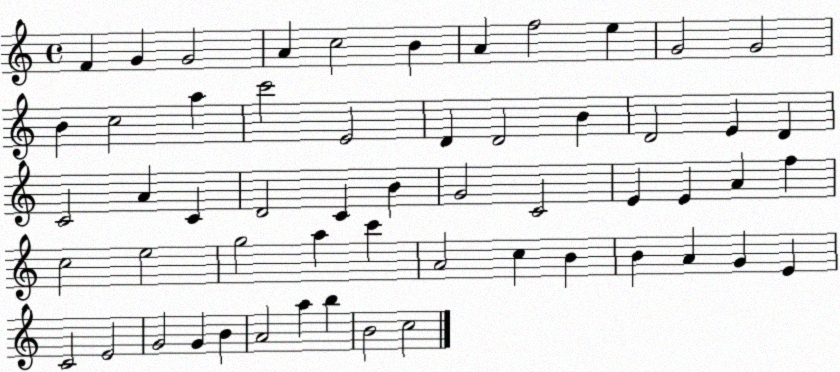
X:1
T:
M:C
L:1/8
K:C
F2 G2 G4 | A2 c4 B2 | A2 f4 e2 | G4 G4 |
B2 c4 a2 | c'4 E4 | D2 D4 B2 | D4 E2 D2 |
C4 A2 C2 | D4 C2 B2 | G4 C4 | E2 E2 A2 f2 |
c4 e4 | g4 a2 c'2 | A4 c2 B2 | B2 A2 G2 E2 |
C4 E4 | G4 G2 B2 | A4 a2 b2 | B4 c4 |]